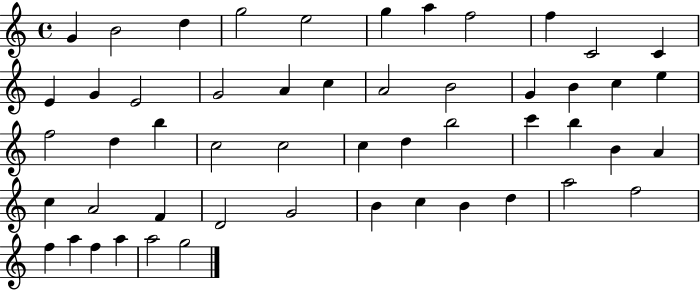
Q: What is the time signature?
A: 4/4